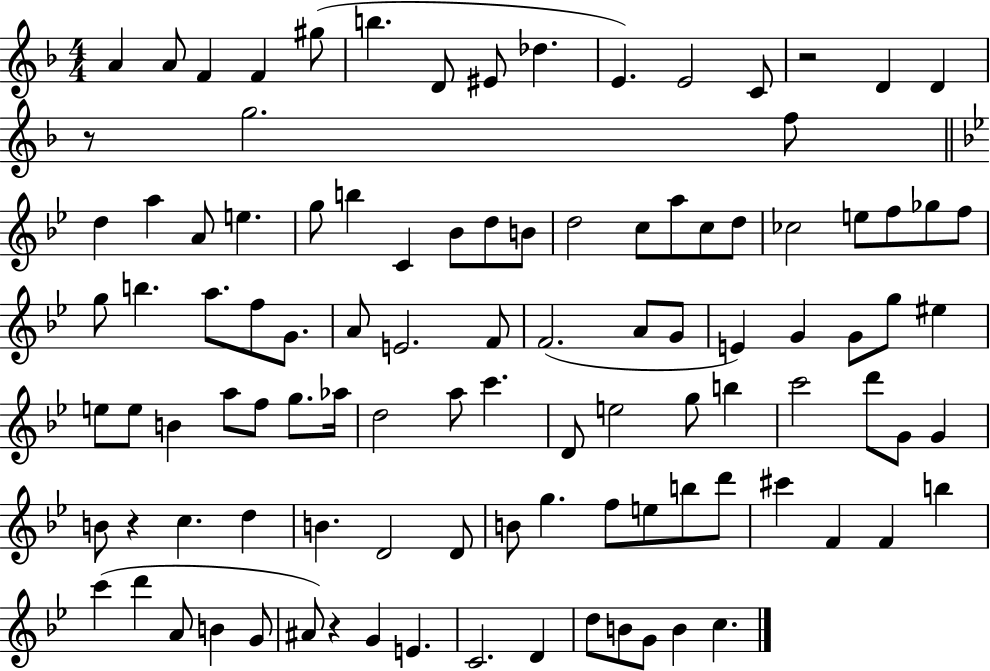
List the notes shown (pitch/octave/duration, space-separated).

A4/q A4/e F4/q F4/q G#5/e B5/q. D4/e E#4/e Db5/q. E4/q. E4/h C4/e R/h D4/q D4/q R/e G5/h. F5/e D5/q A5/q A4/e E5/q. G5/e B5/q C4/q Bb4/e D5/e B4/e D5/h C5/e A5/e C5/e D5/e Cb5/h E5/e F5/e Gb5/e F5/e G5/e B5/q. A5/e. F5/e G4/e. A4/e E4/h. F4/e F4/h. A4/e G4/e E4/q G4/q G4/e G5/e E#5/q E5/e E5/e B4/q A5/e F5/e G5/e. Ab5/s D5/h A5/e C6/q. D4/e E5/h G5/e B5/q C6/h D6/e G4/e G4/q B4/e R/q C5/q. D5/q B4/q. D4/h D4/e B4/e G5/q. F5/e E5/e B5/e D6/e C#6/q F4/q F4/q B5/q C6/q D6/q A4/e B4/q G4/e A#4/e R/q G4/q E4/q. C4/h. D4/q D5/e B4/e G4/e B4/q C5/q.